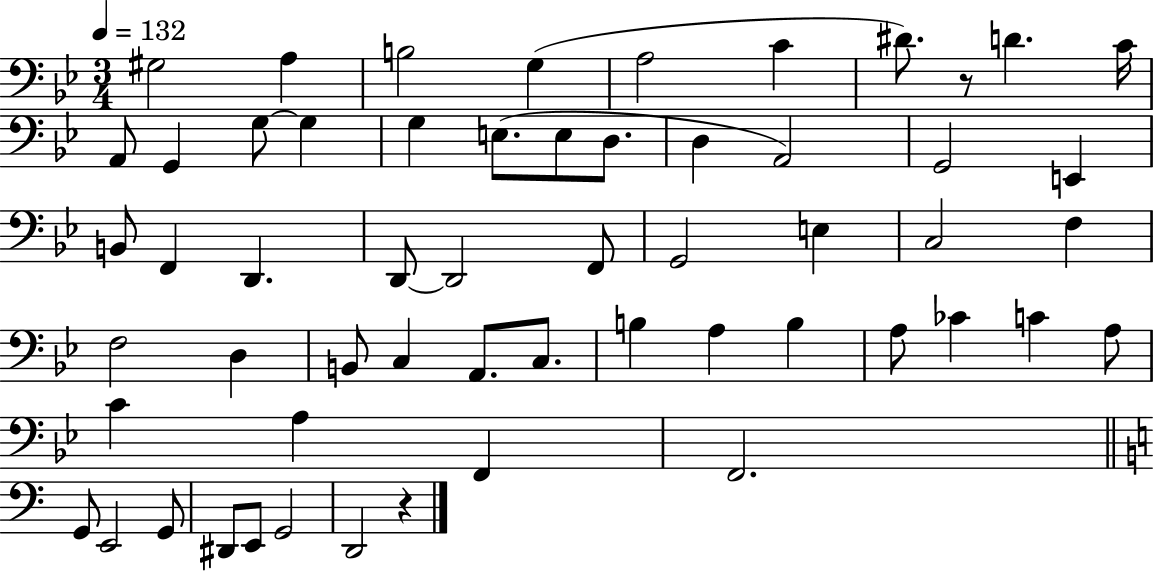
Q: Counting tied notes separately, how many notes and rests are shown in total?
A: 57